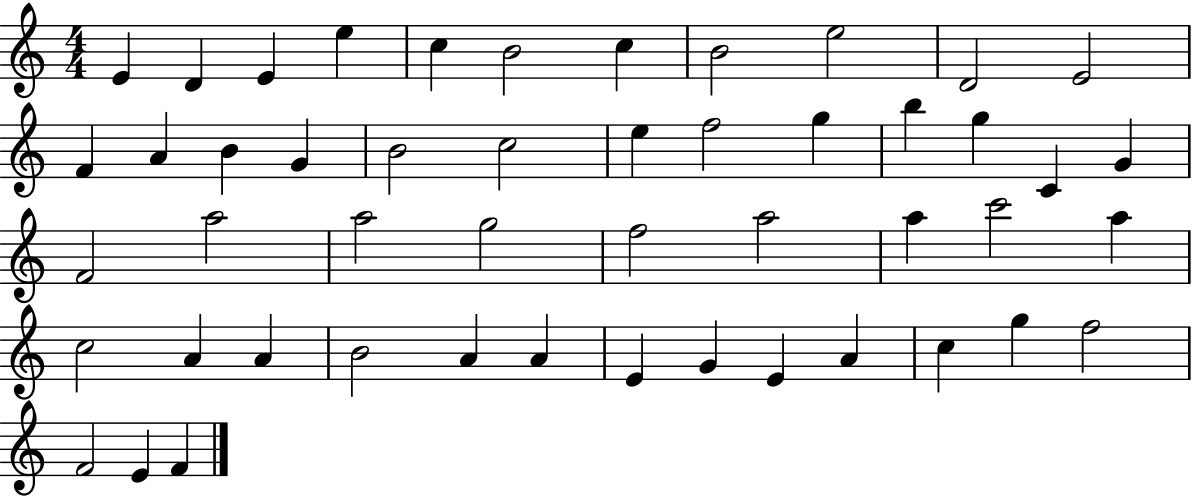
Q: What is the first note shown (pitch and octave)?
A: E4